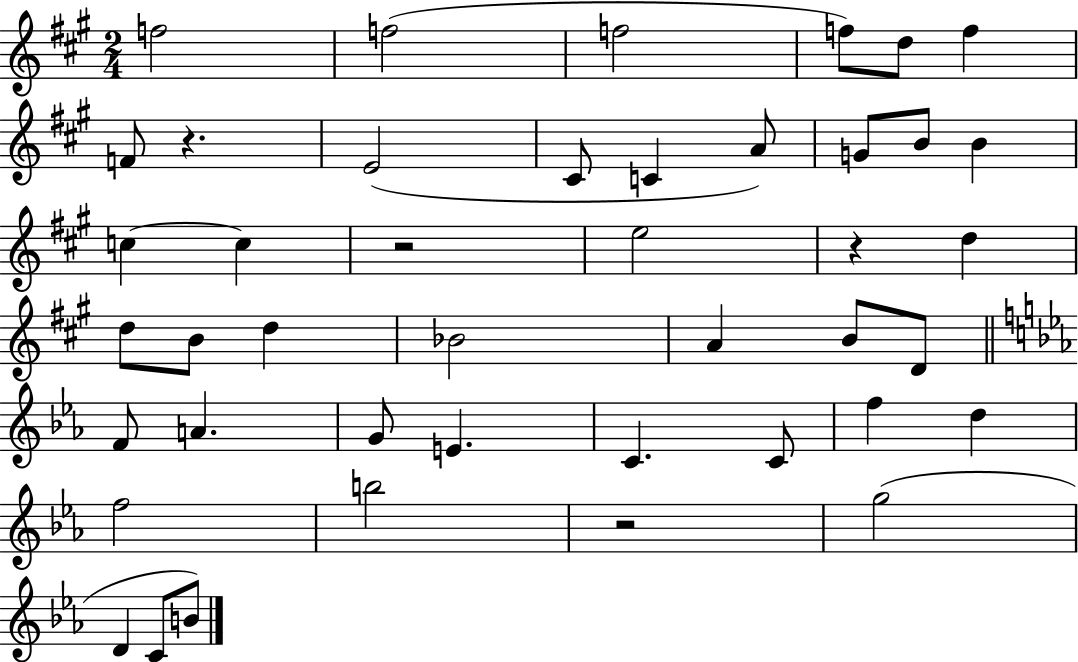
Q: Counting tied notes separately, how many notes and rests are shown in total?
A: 43